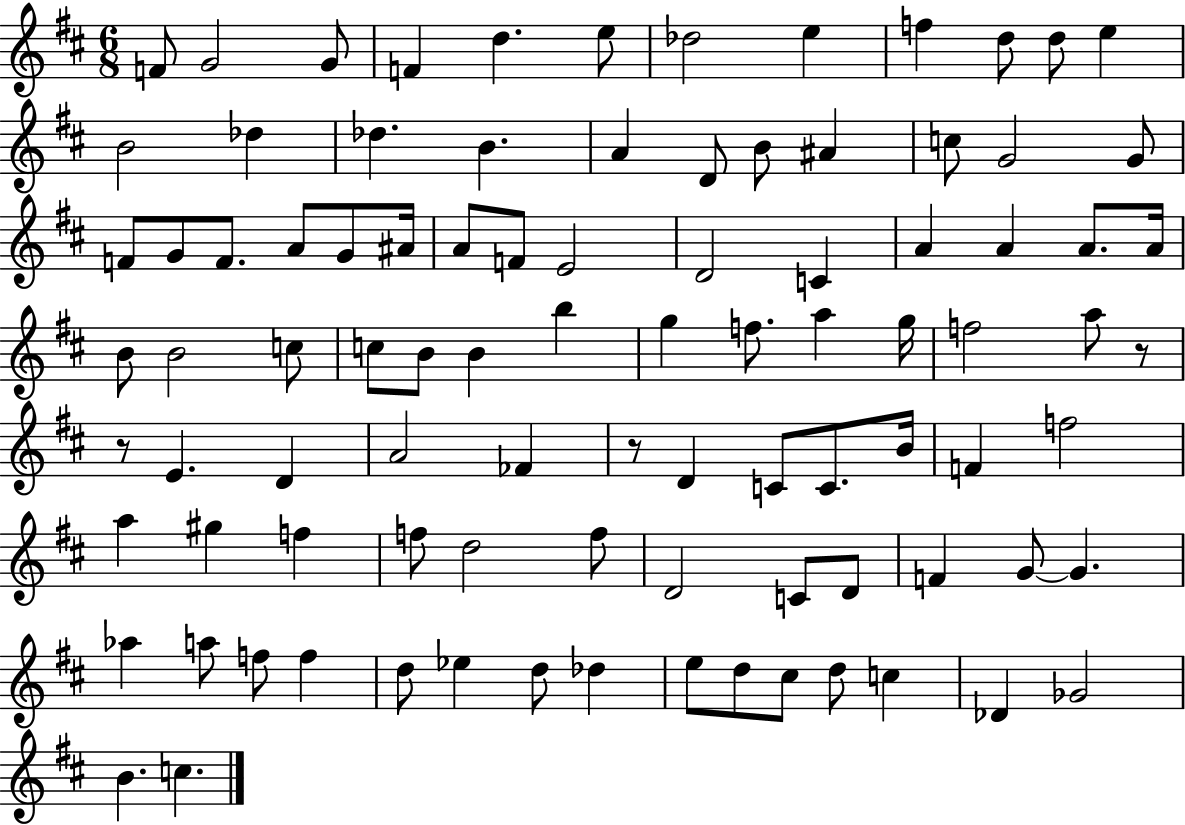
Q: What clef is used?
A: treble